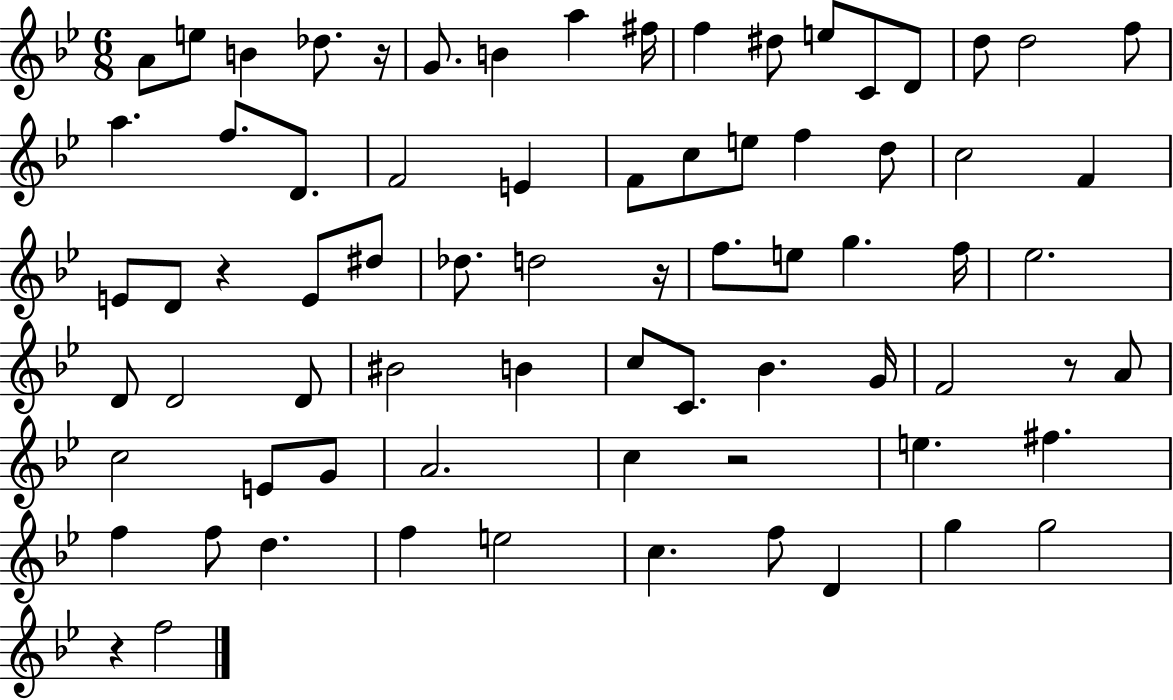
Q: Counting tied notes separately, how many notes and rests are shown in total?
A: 74